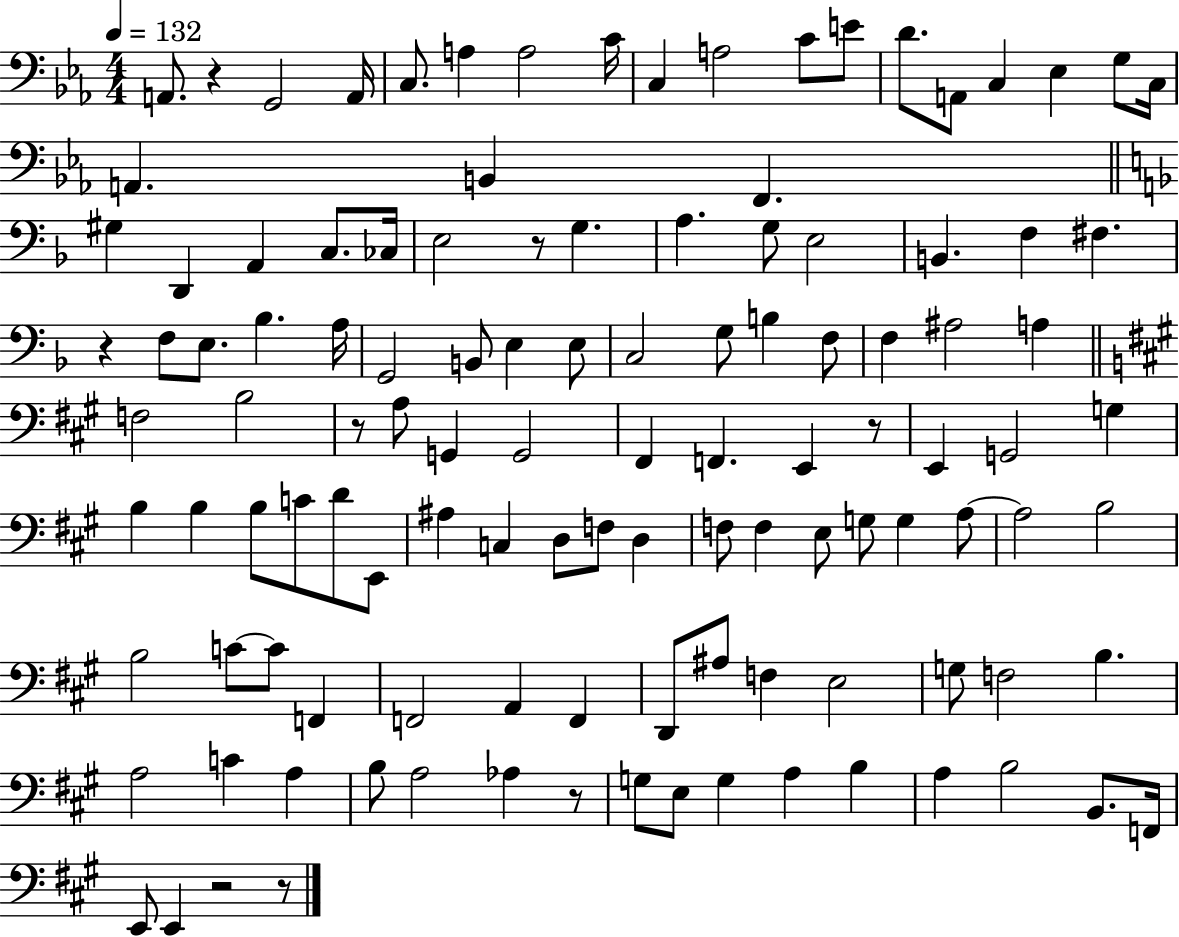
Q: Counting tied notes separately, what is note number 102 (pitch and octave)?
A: A3